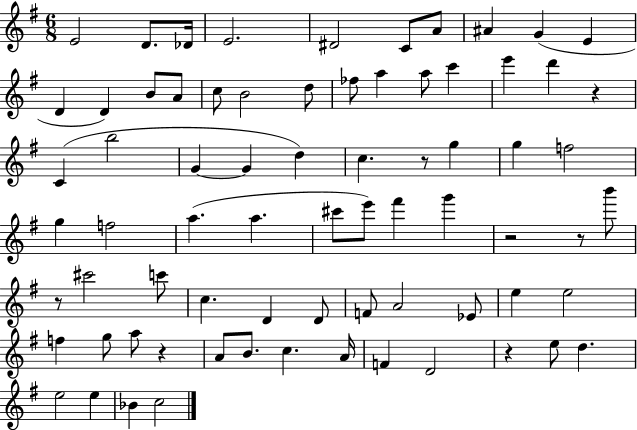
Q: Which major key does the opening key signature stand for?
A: G major